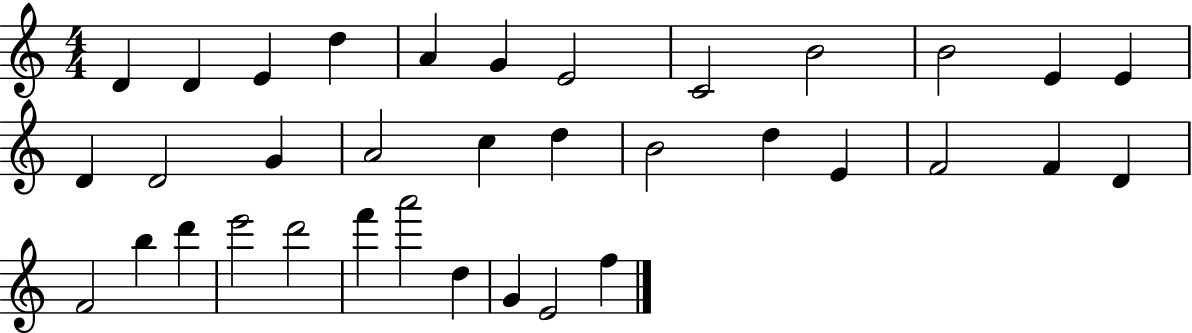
{
  \clef treble
  \numericTimeSignature
  \time 4/4
  \key c \major
  d'4 d'4 e'4 d''4 | a'4 g'4 e'2 | c'2 b'2 | b'2 e'4 e'4 | \break d'4 d'2 g'4 | a'2 c''4 d''4 | b'2 d''4 e'4 | f'2 f'4 d'4 | \break f'2 b''4 d'''4 | e'''2 d'''2 | f'''4 a'''2 d''4 | g'4 e'2 f''4 | \break \bar "|."
}